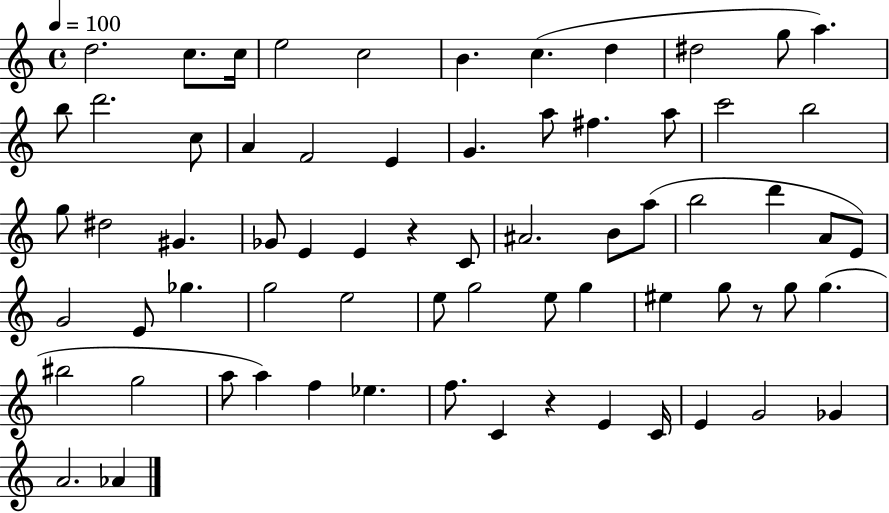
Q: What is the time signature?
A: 4/4